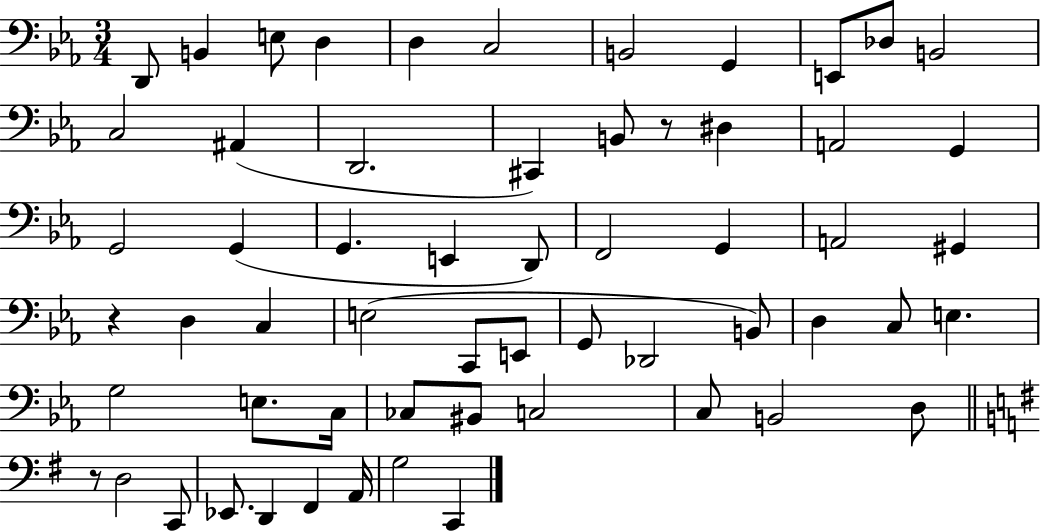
X:1
T:
M:3/4
L:1/8
K:Eb clef=bass
D,, =B,,2 =E, D,2 | D,2 C,4 | =B,,4 G,,2 | =E,, _D, =B,,4 |
C,4 (^A,,2 | D,,6 | ^C,,2) =B,, z ^D,2 | =A,,4 G,,2 |
G,,4 (G,,2 | G,,3 =E,,2 D,,) | F,,4 G,,2 | =A,,4 ^G,,2 |
z2 D,2 C,2 | (=E,4 C,, =E,, | G,, _D,,4 =B,,) | D,2 C, =E,3 |
G,4 =E,3/2 C,/2 | _C, ^B,, =C,4 | C, =B,,4 D, ||
K:Em clef=bass
z D,4 C,, | _E,,3/2 D,,2 F,,2 A,,/2 | G,4 C,,2 |]